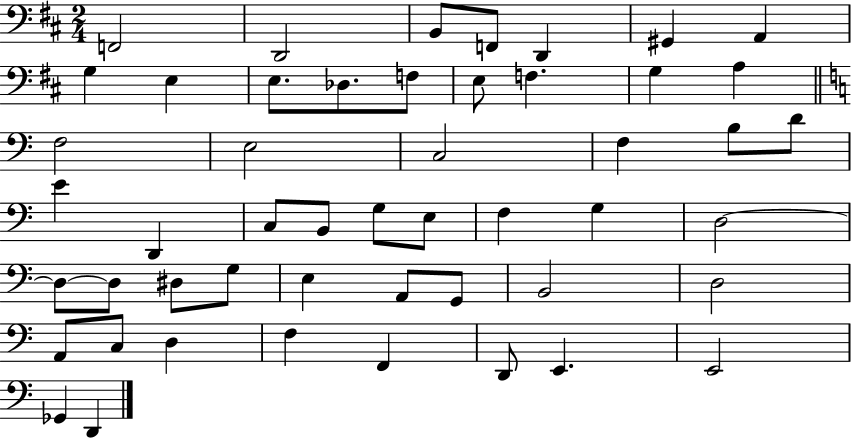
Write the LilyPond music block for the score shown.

{
  \clef bass
  \numericTimeSignature
  \time 2/4
  \key d \major
  f,2 | d,2 | b,8 f,8 d,4 | gis,4 a,4 | \break g4 e4 | e8. des8. f8 | e8 f4. | g4 a4 | \break \bar "||" \break \key c \major f2 | e2 | c2 | f4 b8 d'8 | \break e'4 d,4 | c8 b,8 g8 e8 | f4 g4 | d2~ | \break d8~ d8 dis8 g8 | e4 a,8 g,8 | b,2 | d2 | \break a,8 c8 d4 | f4 f,4 | d,8 e,4. | e,2 | \break ges,4 d,4 | \bar "|."
}